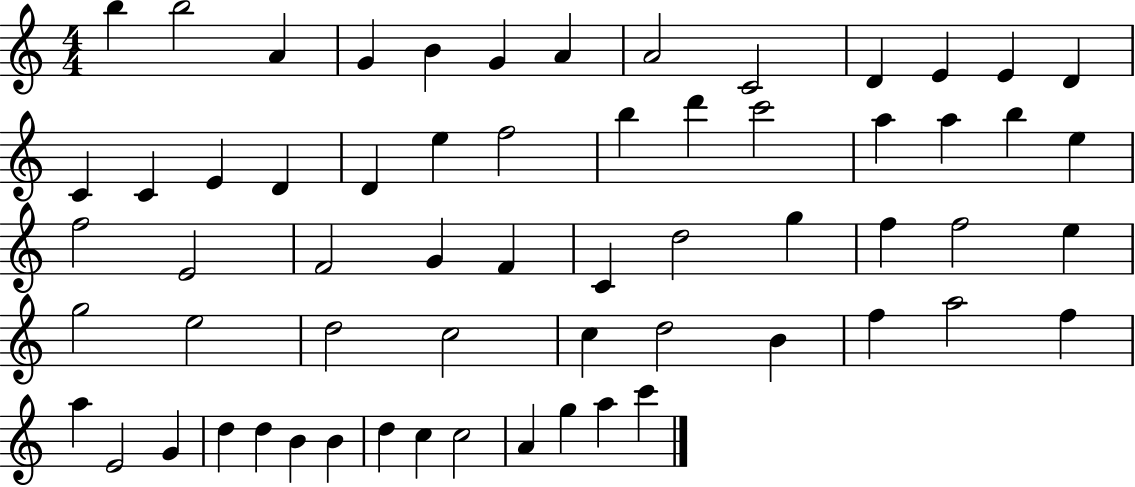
X:1
T:
M:4/4
L:1/8
K:C
b2 b4 A2 | G2 B2 G2 A2 | A4 C4 | D2 E2 E2 D2 |
C2 C2 E2 D2 | D2 e2 f4 | b2 d'2 c'4 | a2 a2 b2 e2 |
f4 E4 | F4 G2 F2 | C2 d4 g2 | f2 f4 e2 |
g4 e4 | d4 c4 | c2 d4 B2 | f2 a4 f2 |
a2 E4 G2 | d2 d2 B2 B2 | d2 c2 c4 | A2 g2 a2 c'2 |]